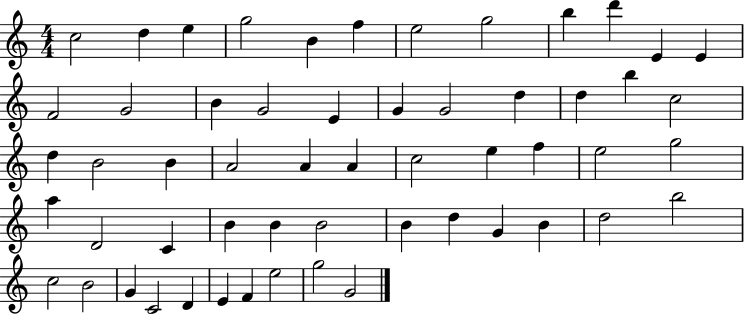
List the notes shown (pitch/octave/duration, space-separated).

C5/h D5/q E5/q G5/h B4/q F5/q E5/h G5/h B5/q D6/q E4/q E4/q F4/h G4/h B4/q G4/h E4/q G4/q G4/h D5/q D5/q B5/q C5/h D5/q B4/h B4/q A4/h A4/q A4/q C5/h E5/q F5/q E5/h G5/h A5/q D4/h C4/q B4/q B4/q B4/h B4/q D5/q G4/q B4/q D5/h B5/h C5/h B4/h G4/q C4/h D4/q E4/q F4/q E5/h G5/h G4/h